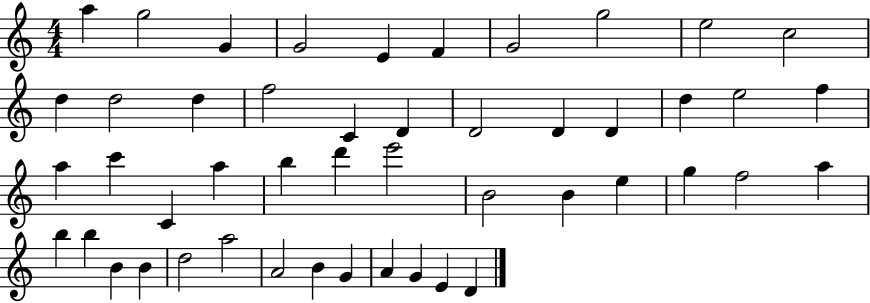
A5/q G5/h G4/q G4/h E4/q F4/q G4/h G5/h E5/h C5/h D5/q D5/h D5/q F5/h C4/q D4/q D4/h D4/q D4/q D5/q E5/h F5/q A5/q C6/q C4/q A5/q B5/q D6/q E6/h B4/h B4/q E5/q G5/q F5/h A5/q B5/q B5/q B4/q B4/q D5/h A5/h A4/h B4/q G4/q A4/q G4/q E4/q D4/q